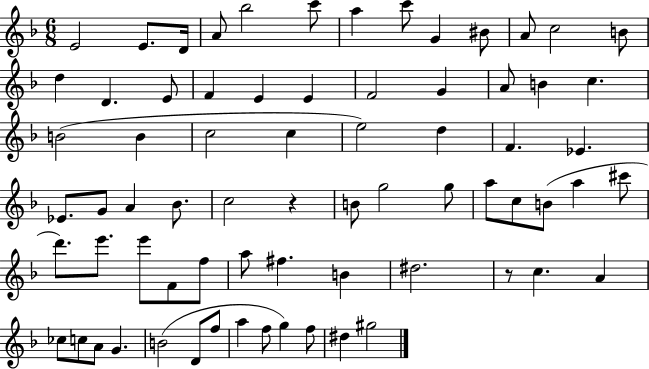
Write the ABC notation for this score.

X:1
T:
M:6/8
L:1/8
K:F
E4 E3/2 D/2 | A b4 c' | a2 c' G2 ^B | A c4 =B |
d2 D3 E | F2 E2 E2 | F4 G2 | A =B2 c3 |
(=B4 =B2 | c4 c2 | e4) d2 | F3 _E3 |
_E3/2 G A2 B3/2 | c4 z2 | =B g4 g | a c (=B a2 ^c' |
d'3/2) e'3/2 e' F f | a ^f3 =B2 | ^d6 | z c3 A2 |
_c =c A G3 | (=B4 D f | a2 f g2) f | ^d2 ^g4 |]